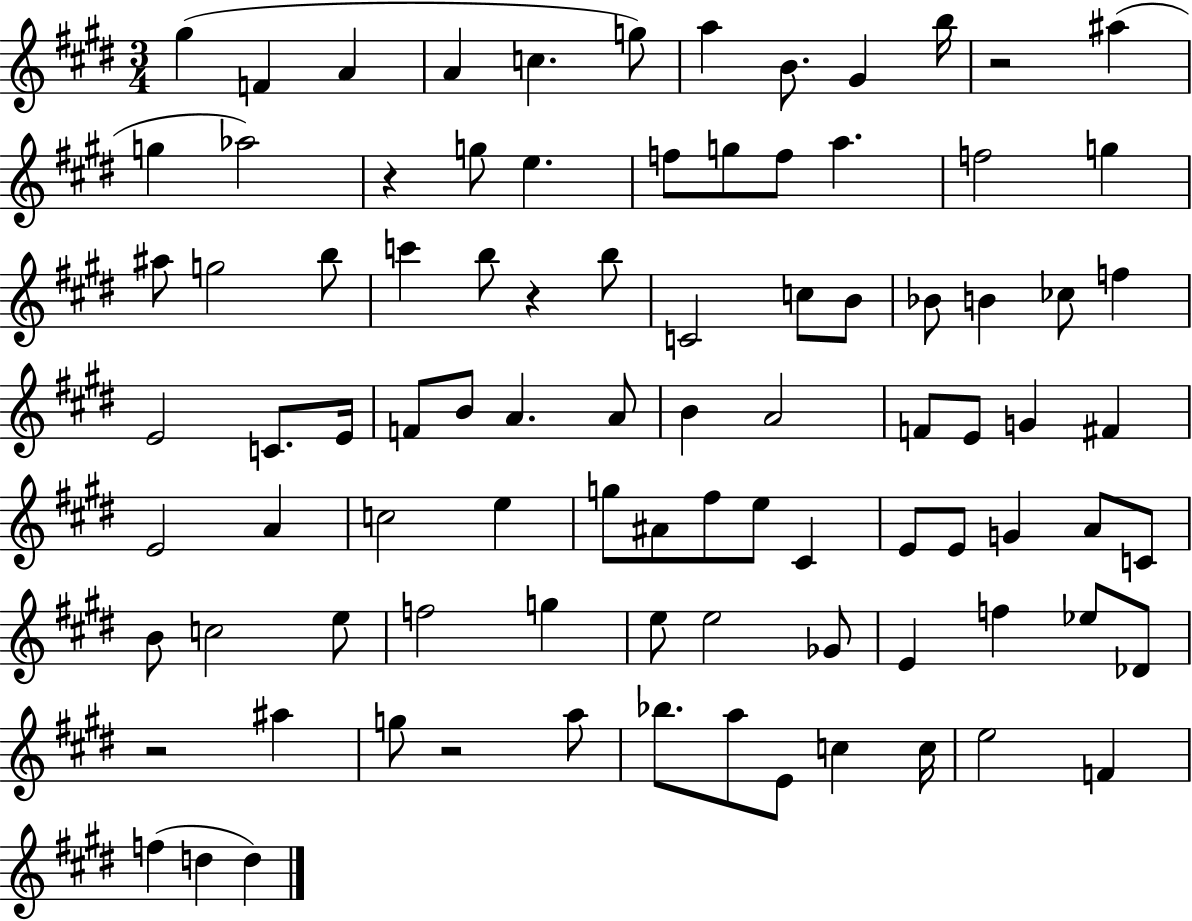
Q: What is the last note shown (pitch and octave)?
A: D5